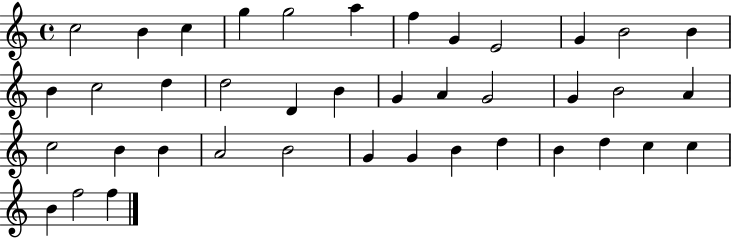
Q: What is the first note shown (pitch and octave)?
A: C5